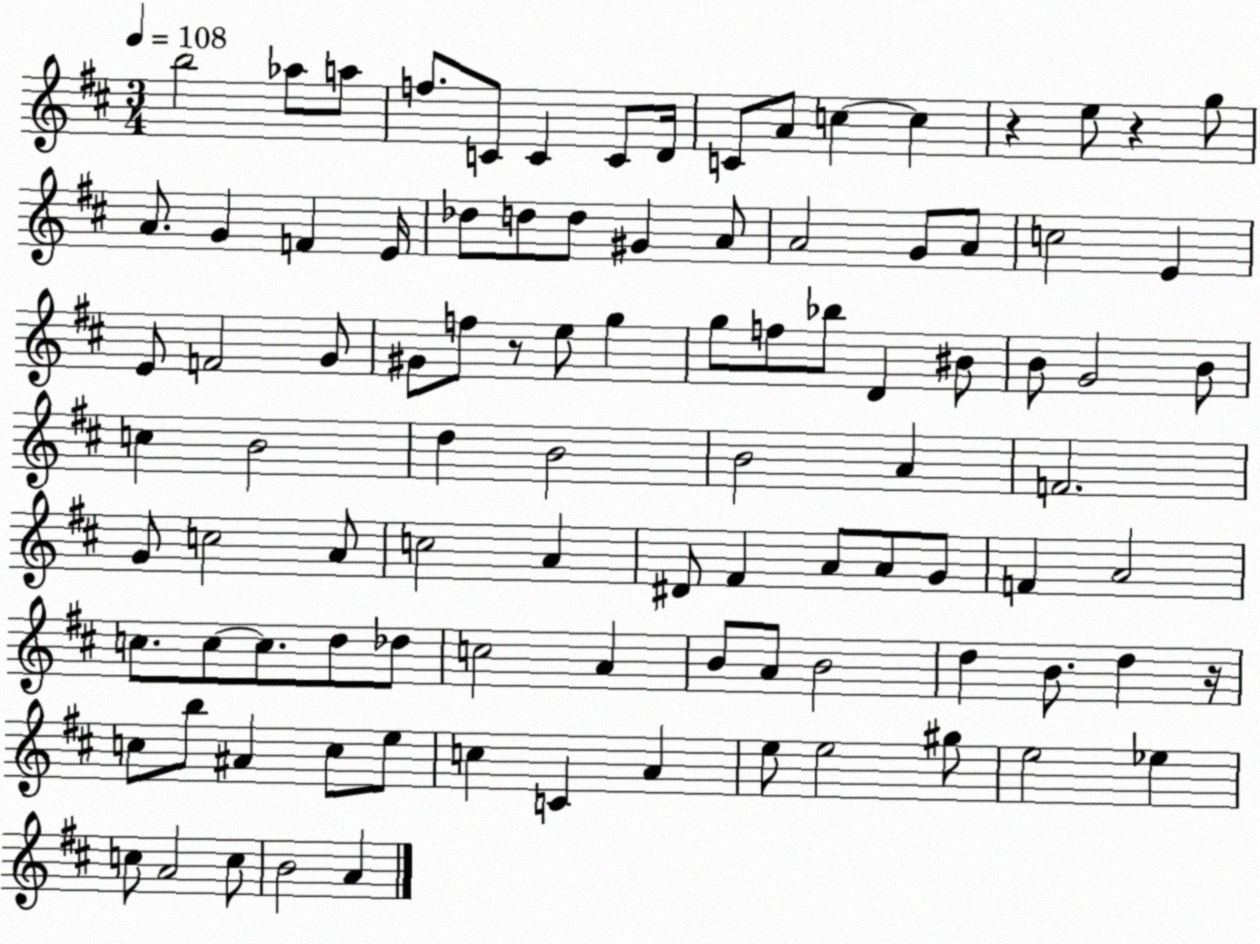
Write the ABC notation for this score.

X:1
T:
M:3/4
L:1/8
Q:1/4=108
K:D
b4 _a =a | =f3/2 =C =C2 =C D/2 | =C A =c2- =c2 | z2 e z2 g |
A3/2 G2 =F2 E/2 | _d =d =d ^G2 A | A4 G A | =c4 E2 |
E =F4 G | ^G =f z e =g2 | g =f _b D2 ^B | B G4 B |
=c2 B4 | d2 B4 | B4 A2 | =F6 |
G =c4 A | =c4 A2 | ^D F2 A A G | =F2 A4 |
=c3/2 =c- =c3/2 d _d | =c4 A2 | B A B4 | d2 B3/2 d2 z/2 |
=c b ^A2 =c e | =c2 =C2 A2 | e e4 ^g | e4 _e2 |
=c A4 =c | B4 A2 |]